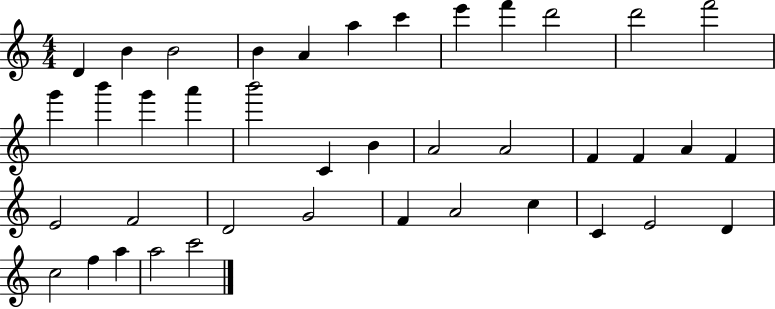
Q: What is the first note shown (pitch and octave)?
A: D4